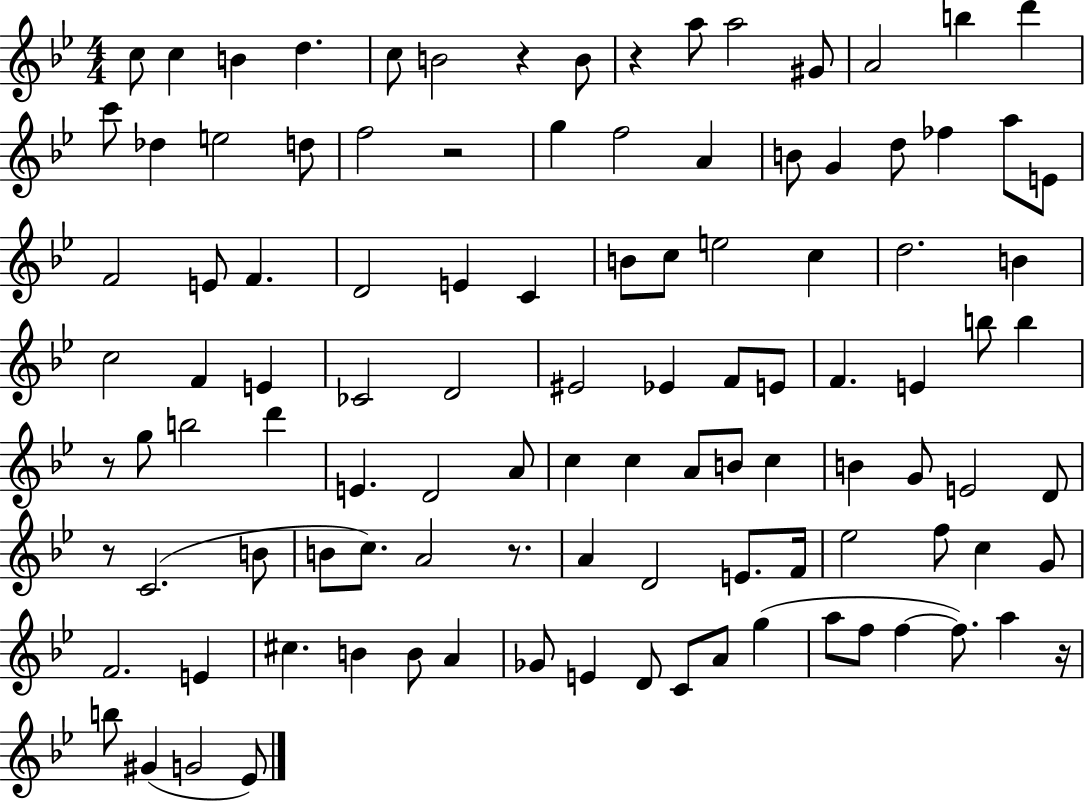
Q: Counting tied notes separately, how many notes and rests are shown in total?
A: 108